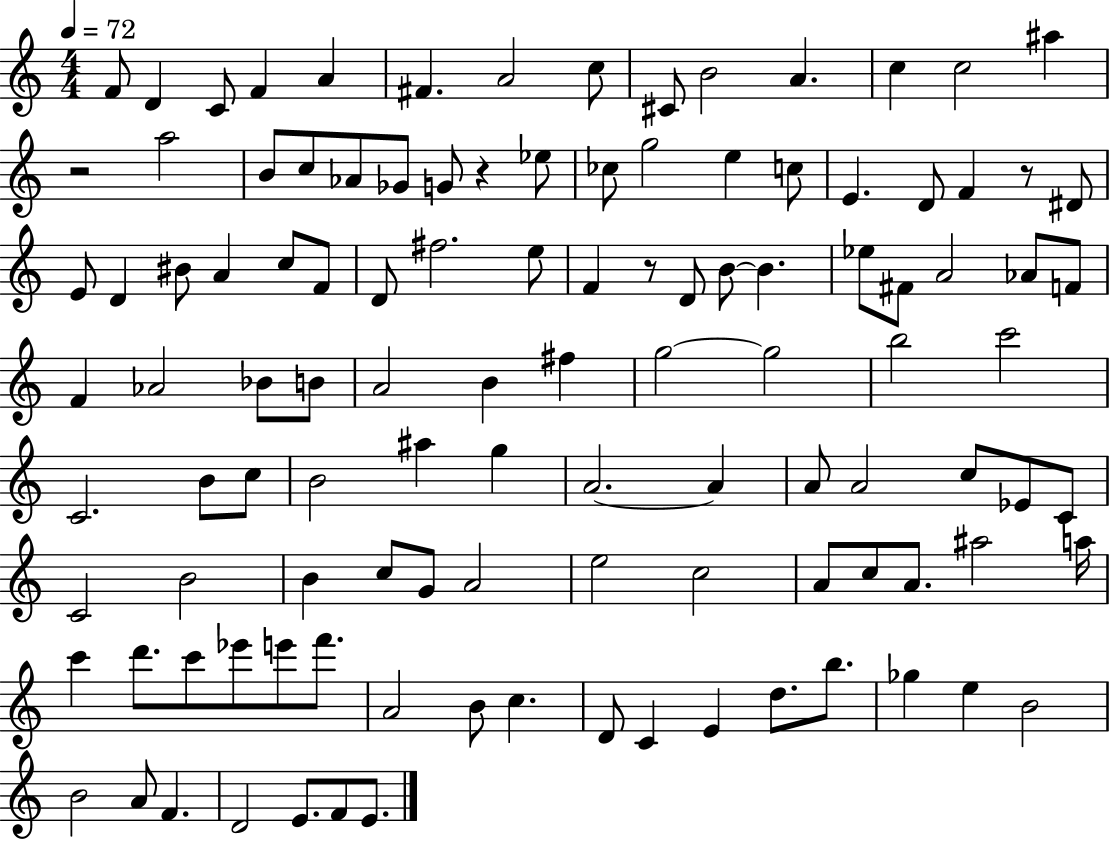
{
  \clef treble
  \numericTimeSignature
  \time 4/4
  \key c \major
  \tempo 4 = 72
  f'8 d'4 c'8 f'4 a'4 | fis'4. a'2 c''8 | cis'8 b'2 a'4. | c''4 c''2 ais''4 | \break r2 a''2 | b'8 c''8 aes'8 ges'8 g'8 r4 ees''8 | ces''8 g''2 e''4 c''8 | e'4. d'8 f'4 r8 dis'8 | \break e'8 d'4 bis'8 a'4 c''8 f'8 | d'8 fis''2. e''8 | f'4 r8 d'8 b'8~ b'4. | ees''8 fis'8 a'2 aes'8 f'8 | \break f'4 aes'2 bes'8 b'8 | a'2 b'4 fis''4 | g''2~ g''2 | b''2 c'''2 | \break c'2. b'8 c''8 | b'2 ais''4 g''4 | a'2.~ a'4 | a'8 a'2 c''8 ees'8 c'8 | \break c'2 b'2 | b'4 c''8 g'8 a'2 | e''2 c''2 | a'8 c''8 a'8. ais''2 a''16 | \break c'''4 d'''8. c'''8 ees'''8 e'''8 f'''8. | a'2 b'8 c''4. | d'8 c'4 e'4 d''8. b''8. | ges''4 e''4 b'2 | \break b'2 a'8 f'4. | d'2 e'8. f'8 e'8. | \bar "|."
}